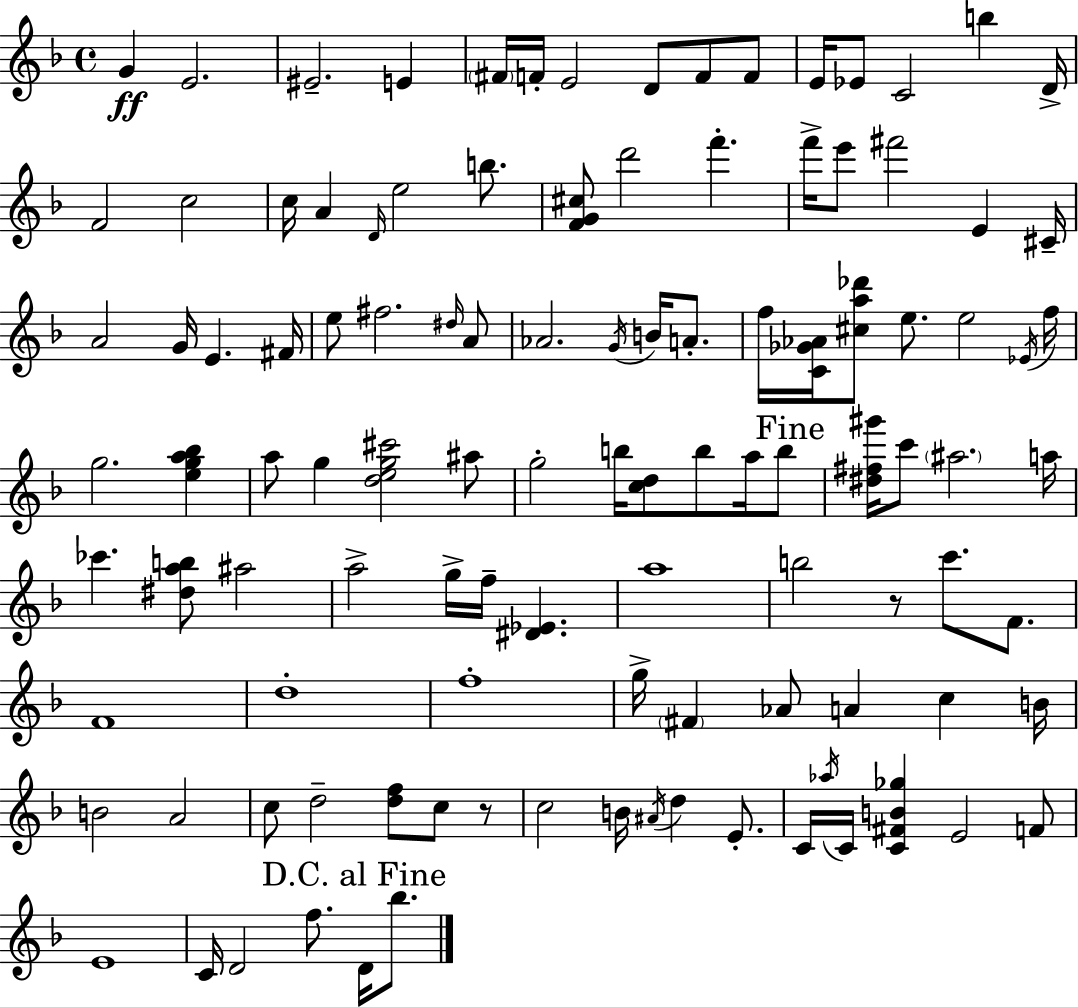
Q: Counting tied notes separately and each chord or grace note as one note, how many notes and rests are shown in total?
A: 110